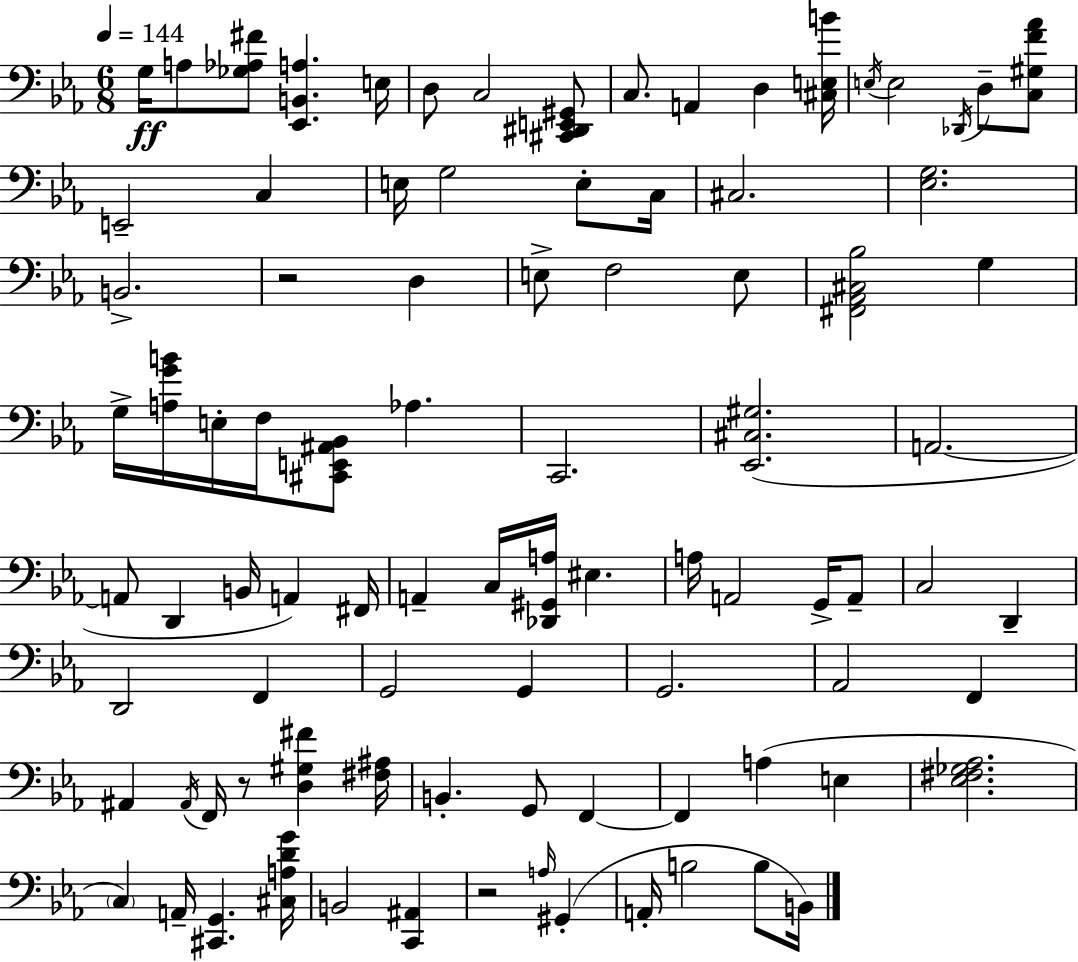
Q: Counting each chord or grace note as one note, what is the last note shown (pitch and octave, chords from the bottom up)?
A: B2